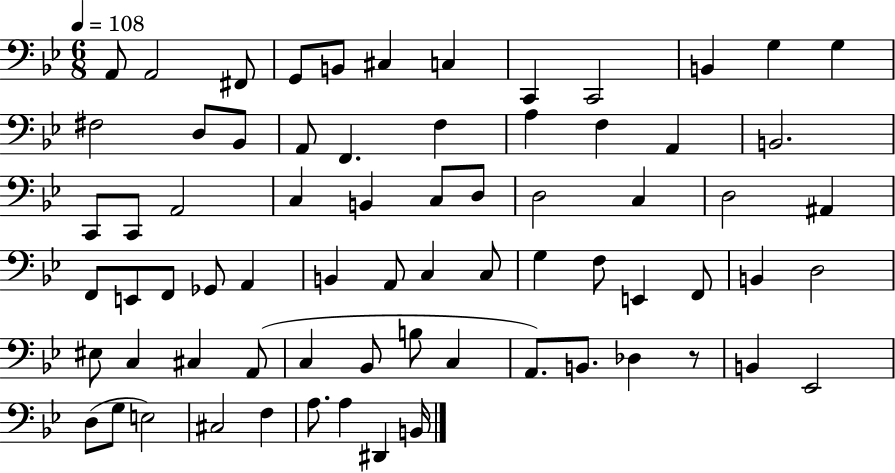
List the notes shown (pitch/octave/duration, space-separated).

A2/e A2/h F#2/e G2/e B2/e C#3/q C3/q C2/q C2/h B2/q G3/q G3/q F#3/h D3/e Bb2/e A2/e F2/q. F3/q A3/q F3/q A2/q B2/h. C2/e C2/e A2/h C3/q B2/q C3/e D3/e D3/h C3/q D3/h A#2/q F2/e E2/e F2/e Gb2/e A2/q B2/q A2/e C3/q C3/e G3/q F3/e E2/q F2/e B2/q D3/h E#3/e C3/q C#3/q A2/e C3/q Bb2/e B3/e C3/q A2/e. B2/e. Db3/q R/e B2/q Eb2/h D3/e G3/e E3/h C#3/h F3/q A3/e. A3/q D#2/q B2/s